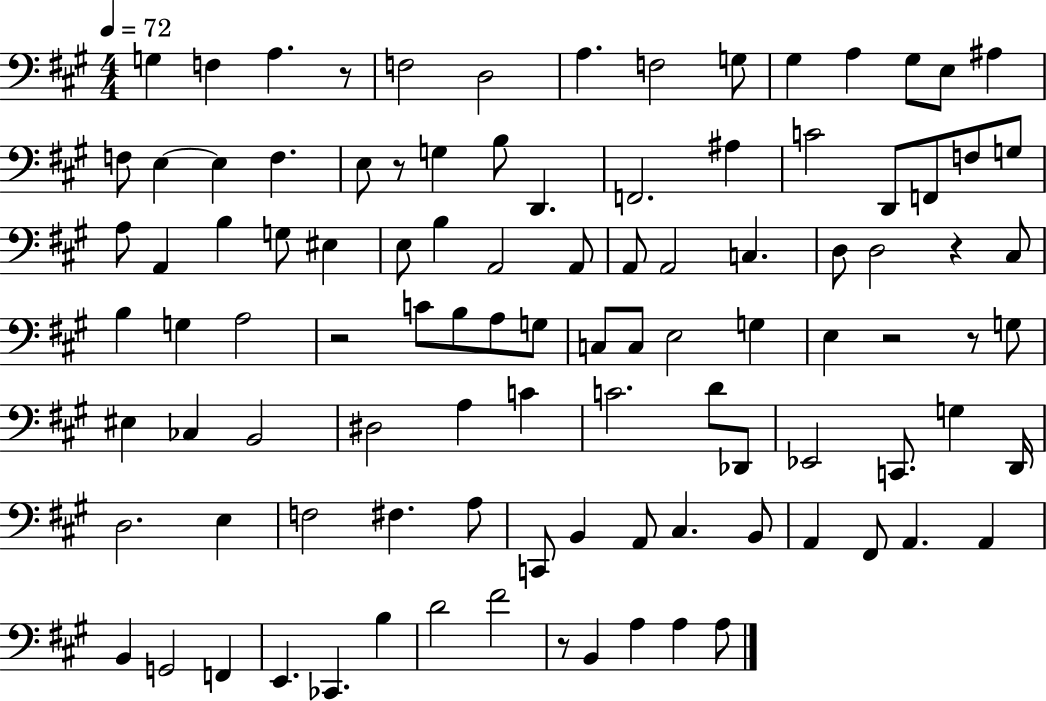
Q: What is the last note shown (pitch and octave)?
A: A3